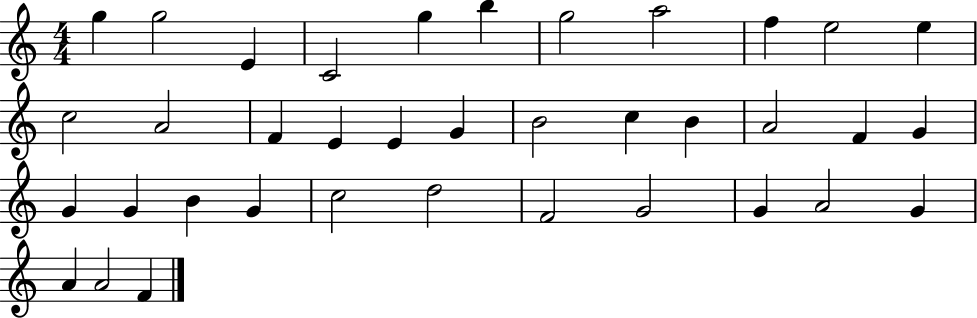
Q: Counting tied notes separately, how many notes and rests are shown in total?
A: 37